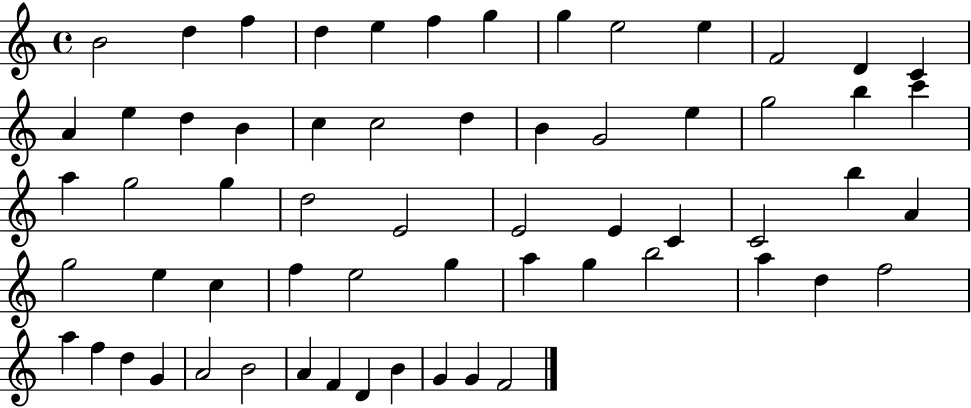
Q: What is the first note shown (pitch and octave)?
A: B4